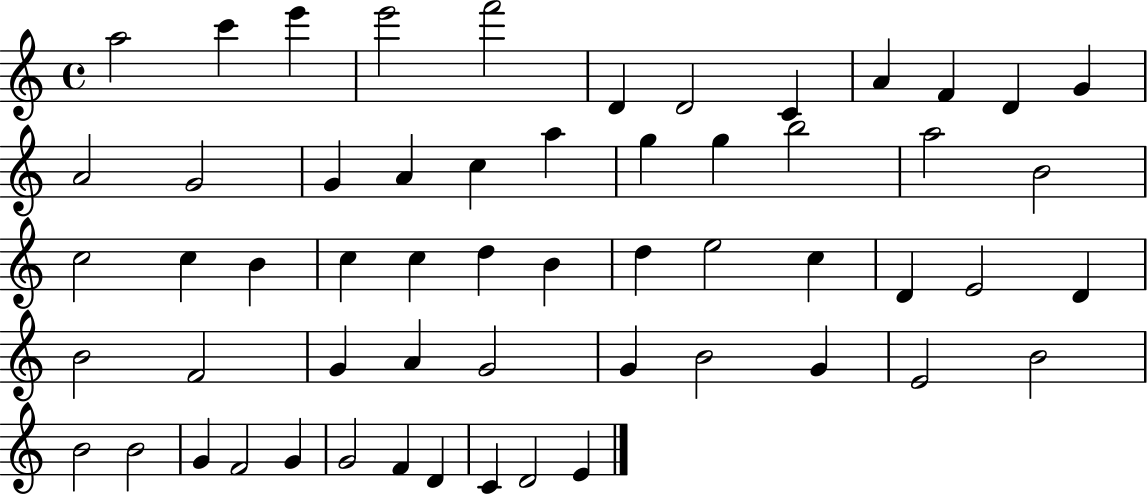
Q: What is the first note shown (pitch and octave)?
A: A5